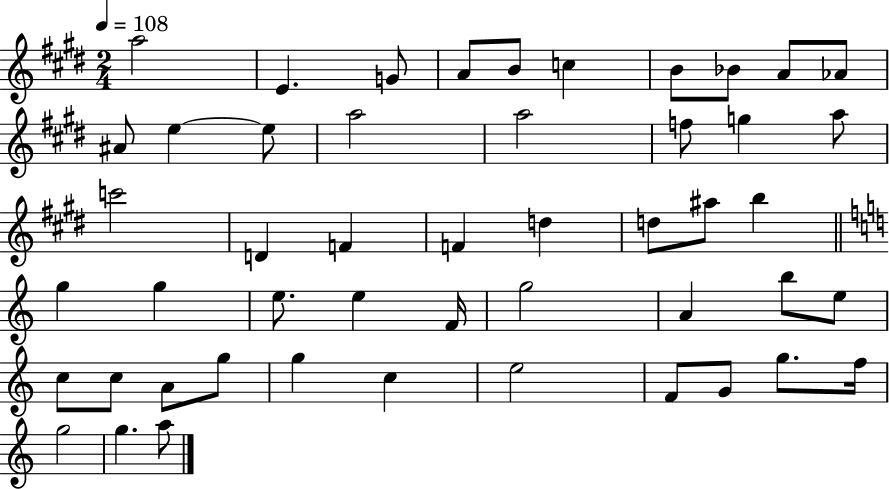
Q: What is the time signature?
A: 2/4